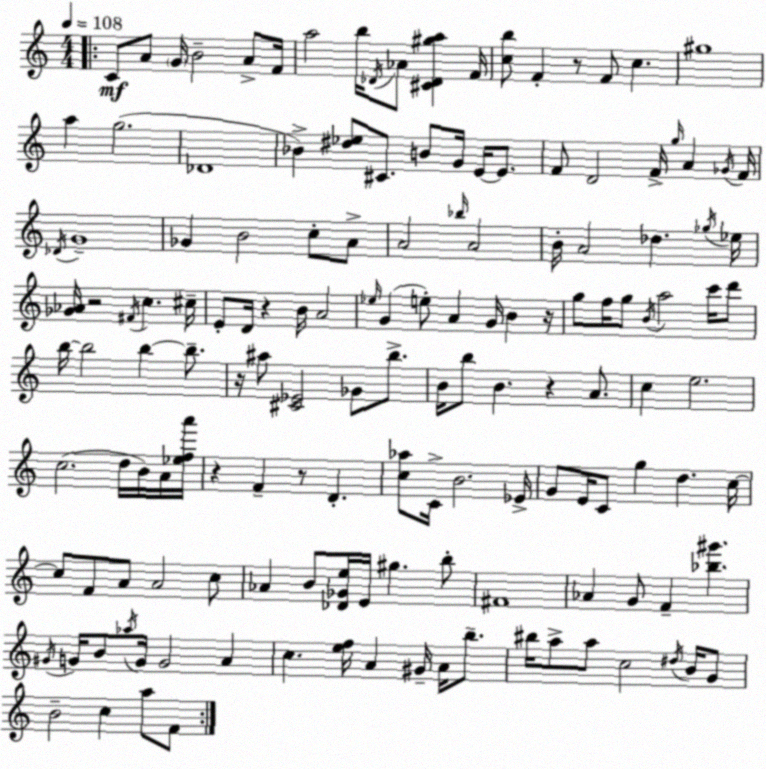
X:1
T:
M:4/4
L:1/8
Q:1/4=108
K:C
|: !mf!C A G/2 !tenuto!B4 !accent!A F/2 | a4 b/2 {/_D/2} _A [^C_D^g=a]2 F/2 | [cb] .F2 z F c3 | ^g8 |
a2 (g6 | _D8 | !accent!_B2) [^d_e] ^C3/2 =B G/2 =E/2- =E3/2 | F D4 !accent!F/2 {g/2} A2 {/_G/2} F/2 |
{/_D/2} !tenuto!G8 | _G2 B4 .c !accent!A | A4 {_b/2} A4 | .B/2 A4 _d3 {/_g/2} _e/2 |
[_G_A]/2 z4 {/^F/2} c3 !tenuto!^c/2 | .E D/2 z2 B/2 A4 | {_e/2} (G2 .=e) A2 G/2 B2 z/2 | g f/2 g {/B/2} a4 c'/2 d' |
b/2- b4 b2- !tenuto!b3/2 | z/2 ^a [^C_E]4 _G !accent!b3/2 | B/2 b B3 z2 A3/2 | c2 e6 |
(c6 d/2 B/2) A/2 [_efa']/2 | z2 !tenuto!F2 z .D3 | [c_a] !accent!C/2 B6 !accent!_E/2 | G E/2 C g2 d3 c/2- |
c F A A4 c | _A2 B [_D_Ge]/2 E/2 ^g3 .b | ^F8 | _A2 G !tenuto!F2 [_b^g']3 |
{/^G/2} =G/2 B {/_a/2} =G/2 =G4 =A2 | c3 [ef]/2 A2 !tenuto!^G/2 A/2 !tenuto!b3/2 | ^b/2 !accent!a a c4 {/^d/2} =B/2 G | !tenuto!B4 c2 a F :|